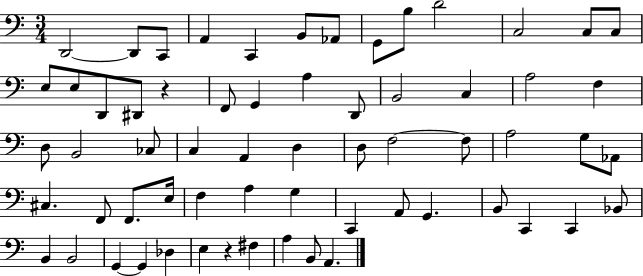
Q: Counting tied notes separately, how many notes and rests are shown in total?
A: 63